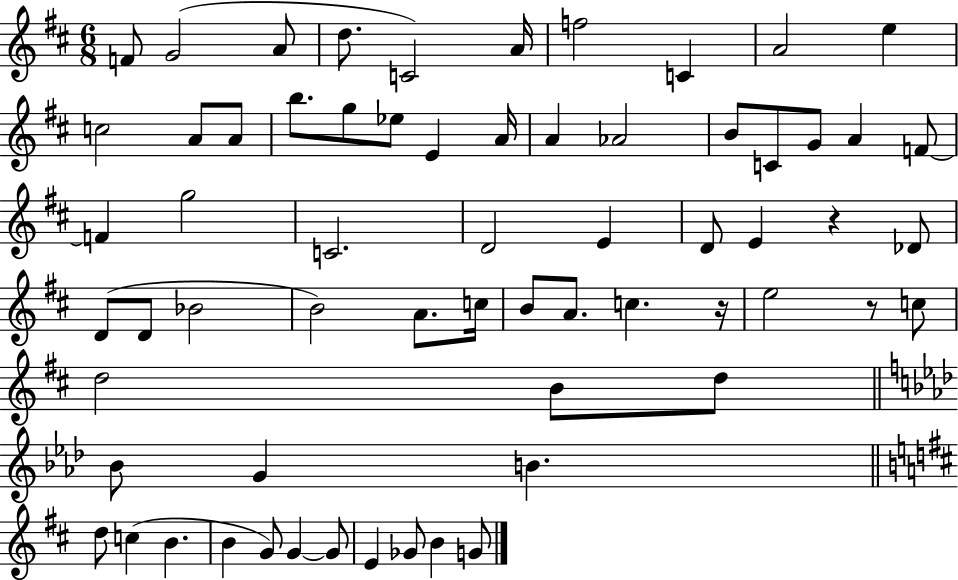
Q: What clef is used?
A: treble